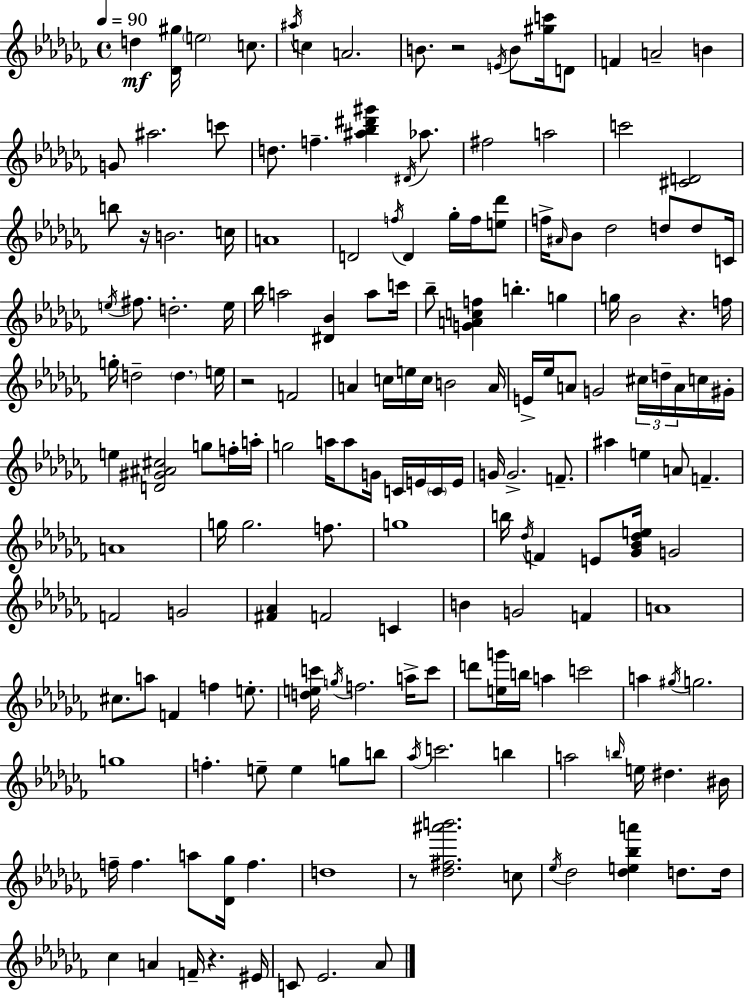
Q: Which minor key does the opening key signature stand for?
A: Ab minor